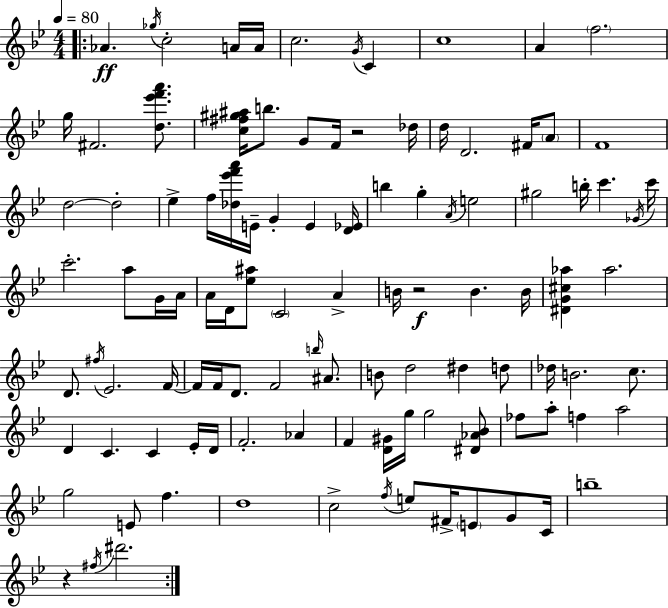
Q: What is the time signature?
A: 4/4